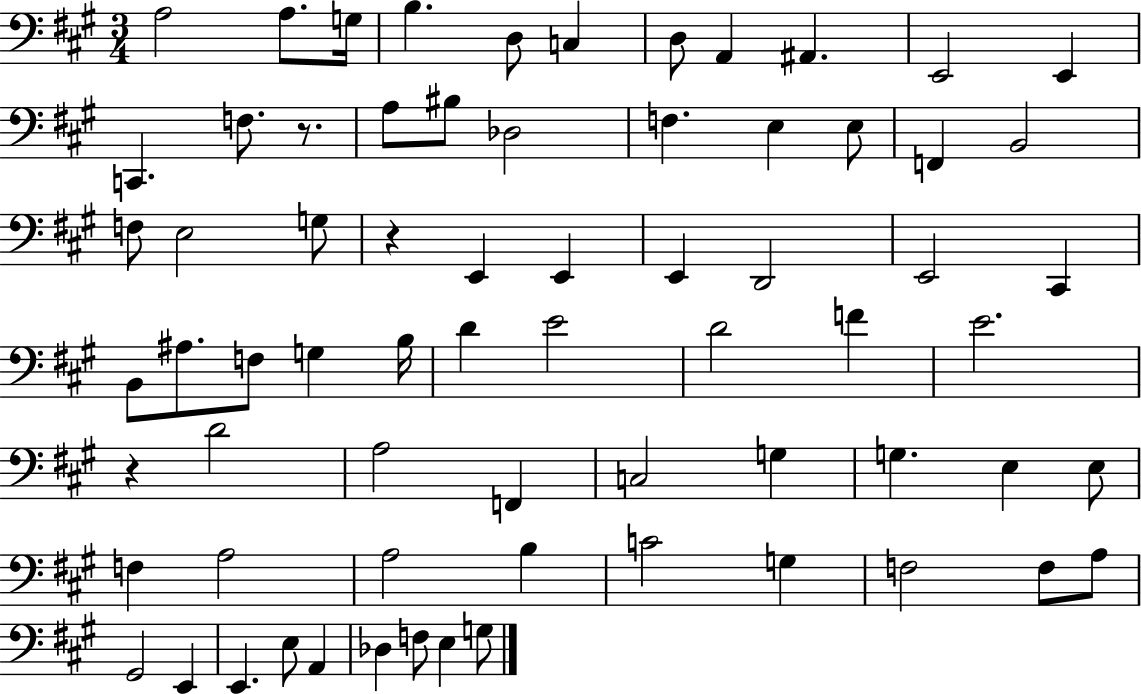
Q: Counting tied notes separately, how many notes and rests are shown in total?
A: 69